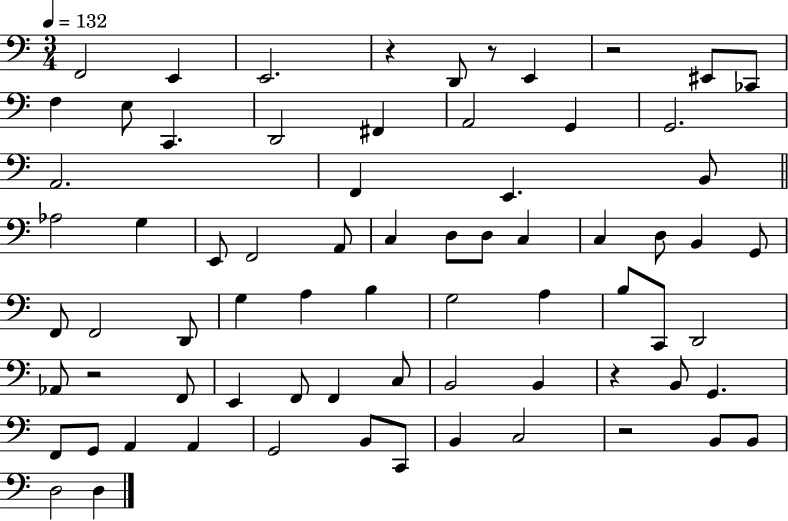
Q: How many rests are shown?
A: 6